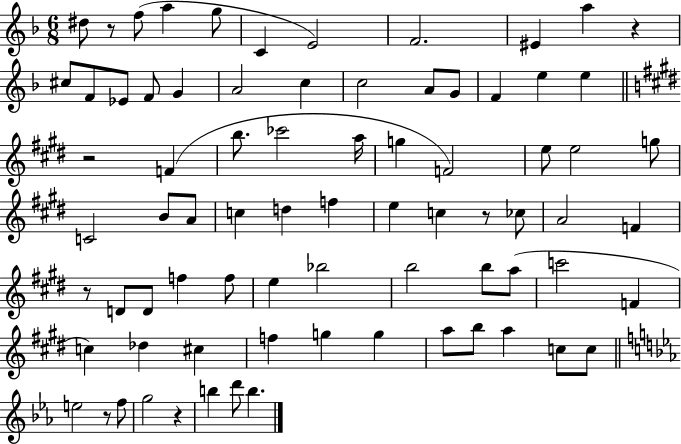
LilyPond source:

{
  \clef treble
  \numericTimeSignature
  \time 6/8
  \key f \major
  dis''8 r8 f''8( a''4 g''8 | c'4 e'2) | f'2. | eis'4 a''4 r4 | \break cis''8 f'8 ees'8 f'8 g'4 | a'2 c''4 | c''2 a'8 g'8 | f'4 e''4 e''4 | \break \bar "||" \break \key e \major r2 f'4( | b''8. ces'''2 a''16 | g''4 f'2) | e''8 e''2 g''8 | \break c'2 b'8 a'8 | c''4 d''4 f''4 | e''4 c''4 r8 ces''8 | a'2 f'4 | \break r8 d'8 d'8 f''4 f''8 | e''4 bes''2 | b''2 b''8 a''8( | c'''2 f'4 | \break c''4) des''4 cis''4 | f''4 g''4 g''4 | a''8 b''8 a''4 c''8 c''8 | \bar "||" \break \key c \minor e''2 r8 f''8 | g''2 r4 | b''4 d'''8 b''4. | \bar "|."
}